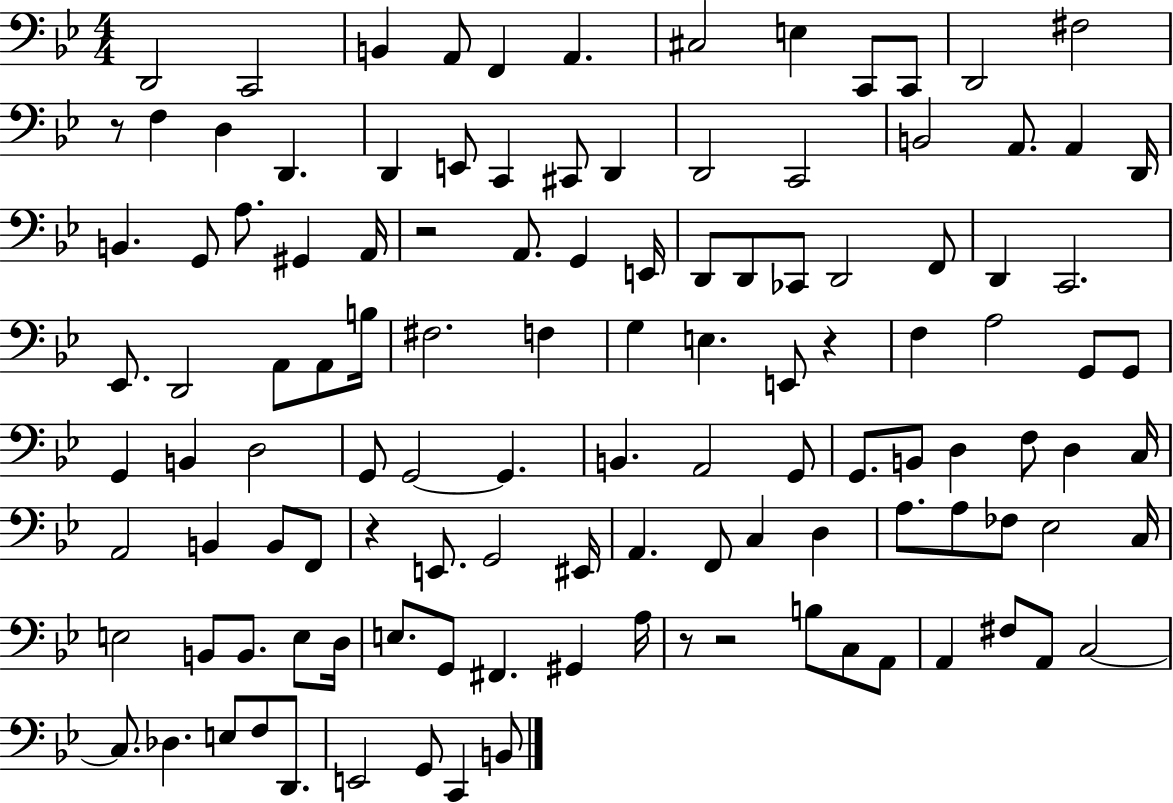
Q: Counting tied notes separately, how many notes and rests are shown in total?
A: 118